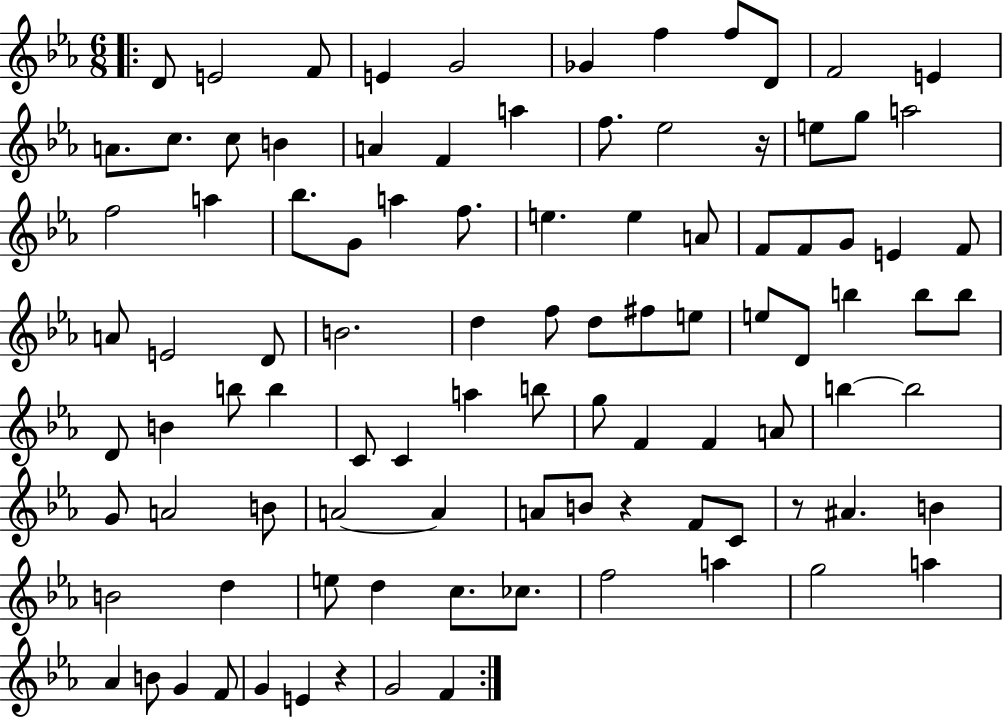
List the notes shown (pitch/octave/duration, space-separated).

D4/e E4/h F4/e E4/q G4/h Gb4/q F5/q F5/e D4/e F4/h E4/q A4/e. C5/e. C5/e B4/q A4/q F4/q A5/q F5/e. Eb5/h R/s E5/e G5/e A5/h F5/h A5/q Bb5/e. G4/e A5/q F5/e. E5/q. E5/q A4/e F4/e F4/e G4/e E4/q F4/e A4/e E4/h D4/e B4/h. D5/q F5/e D5/e F#5/e E5/e E5/e D4/e B5/q B5/e B5/e D4/e B4/q B5/e B5/q C4/e C4/q A5/q B5/e G5/e F4/q F4/q A4/e B5/q B5/h G4/e A4/h B4/e A4/h A4/q A4/e B4/e R/q F4/e C4/e R/e A#4/q. B4/q B4/h D5/q E5/e D5/q C5/e. Cb5/e. F5/h A5/q G5/h A5/q Ab4/q B4/e G4/q F4/e G4/q E4/q R/q G4/h F4/q